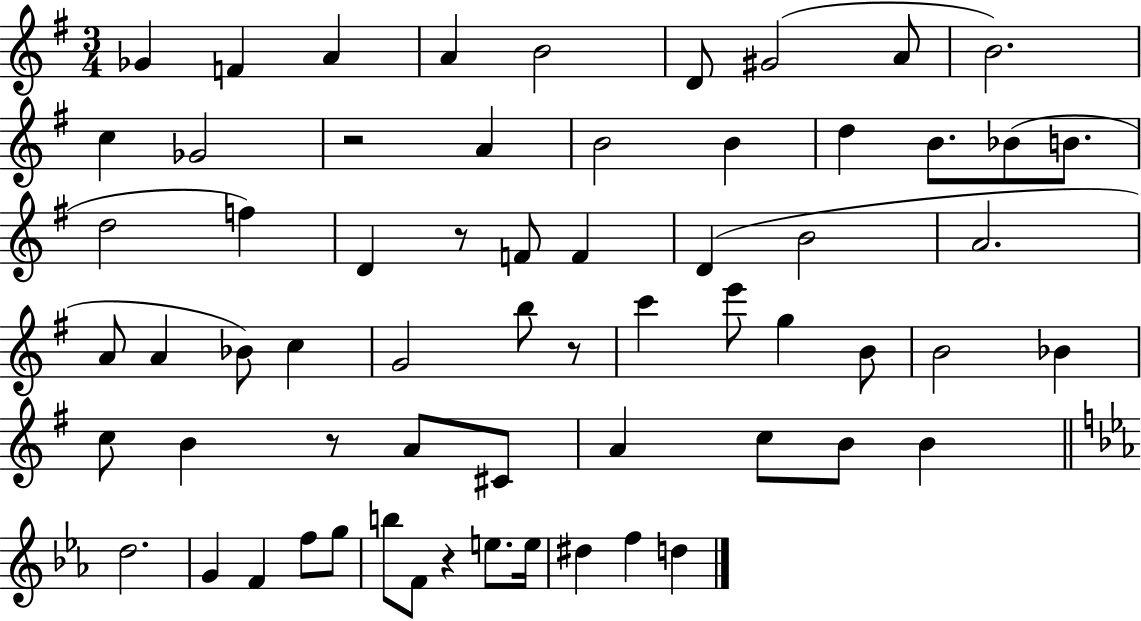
{
  \clef treble
  \numericTimeSignature
  \time 3/4
  \key g \major
  ges'4 f'4 a'4 | a'4 b'2 | d'8 gis'2( a'8 | b'2.) | \break c''4 ges'2 | r2 a'4 | b'2 b'4 | d''4 b'8. bes'8( b'8. | \break d''2 f''4) | d'4 r8 f'8 f'4 | d'4( b'2 | a'2. | \break a'8 a'4 bes'8) c''4 | g'2 b''8 r8 | c'''4 e'''8 g''4 b'8 | b'2 bes'4 | \break c''8 b'4 r8 a'8 cis'8 | a'4 c''8 b'8 b'4 | \bar "||" \break \key c \minor d''2. | g'4 f'4 f''8 g''8 | b''8 f'8 r4 e''8. e''16 | dis''4 f''4 d''4 | \break \bar "|."
}